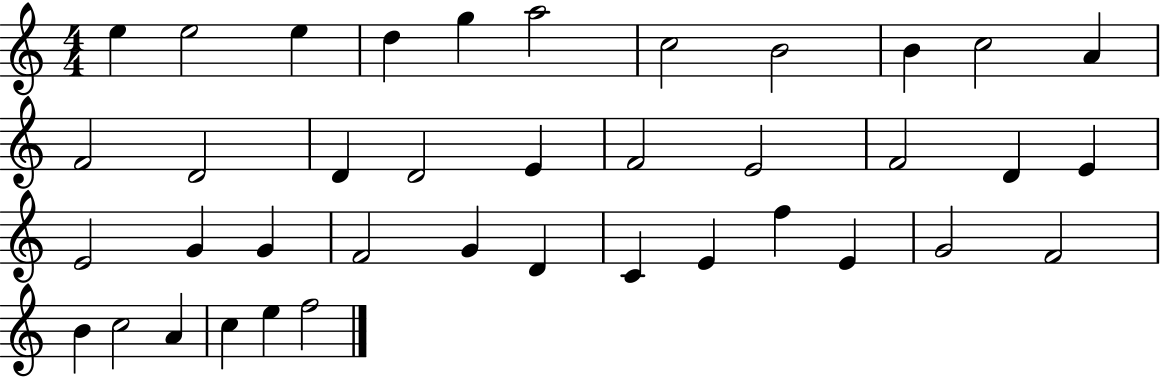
{
  \clef treble
  \numericTimeSignature
  \time 4/4
  \key c \major
  e''4 e''2 e''4 | d''4 g''4 a''2 | c''2 b'2 | b'4 c''2 a'4 | \break f'2 d'2 | d'4 d'2 e'4 | f'2 e'2 | f'2 d'4 e'4 | \break e'2 g'4 g'4 | f'2 g'4 d'4 | c'4 e'4 f''4 e'4 | g'2 f'2 | \break b'4 c''2 a'4 | c''4 e''4 f''2 | \bar "|."
}